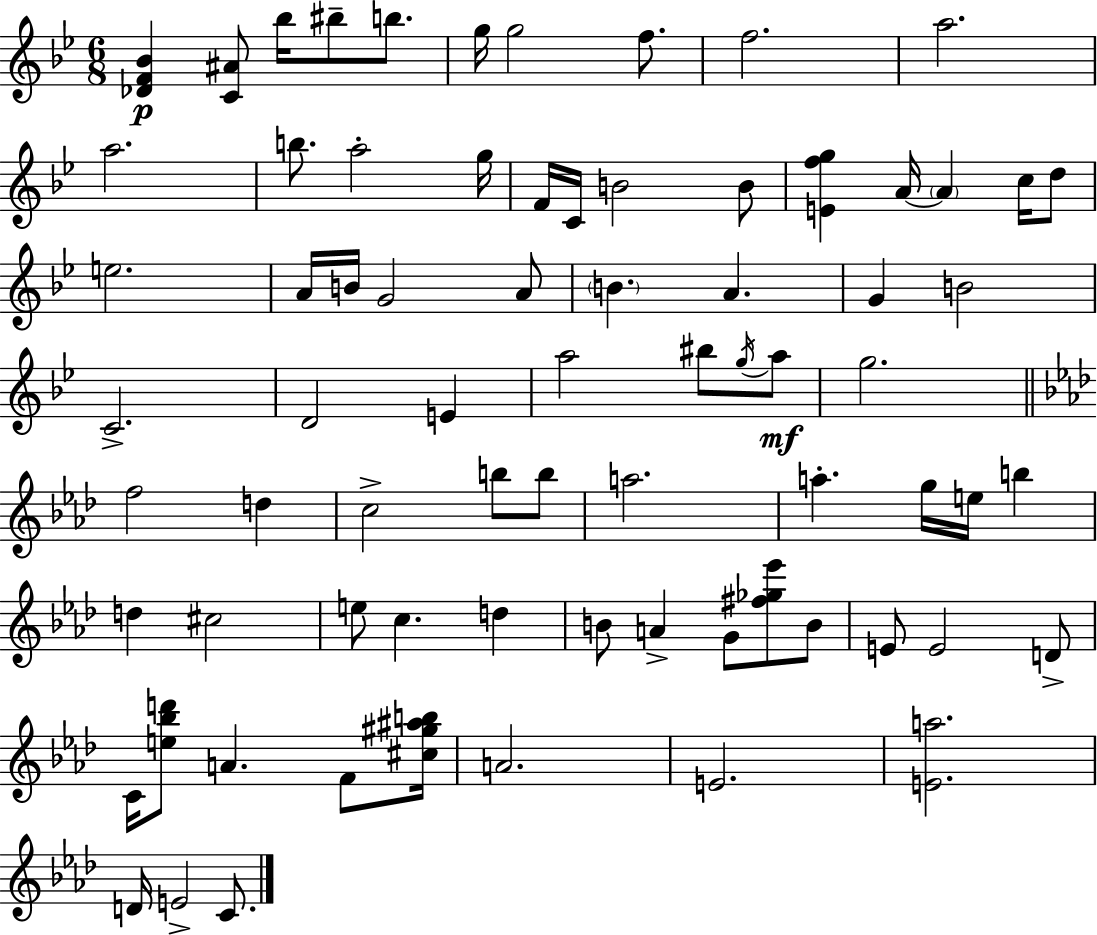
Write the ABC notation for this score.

X:1
T:
M:6/8
L:1/8
K:Gm
!p![_DFB]2 [C^A] b/2 !tenuto!^b =b3/2 | g/2 g4 f3/2 | f6 | a6 |
a6 | =b3/2 .a4 g/2 | F/2 C/2 =B4 =B | [=Efg]2 A/2- A2 c/2 d |
=e6 | A/2 =B/2 G4 A | =B3 A3 | G2 =B4 |
!accent!C6 | D4 =E2 | a4 ^b {/g/2} !mf!a | g6 ||
K:Ab
f4 =d2 | !accent!c4 =b =b | =a6 | .=a3 g/2 =e/2 =b2 |
=d2 ^c4 | =e c3 =d2 | =B !accent!=A2 G [^f_ge'] =B | =E =E4 !accent!=D |
C/2 [=eb=d'] =A3 F [^c^g^a=b]/2 | =A6 | =E6 | [=E=a]6 |
=D/2 !accent!=E4 C3/2 |]